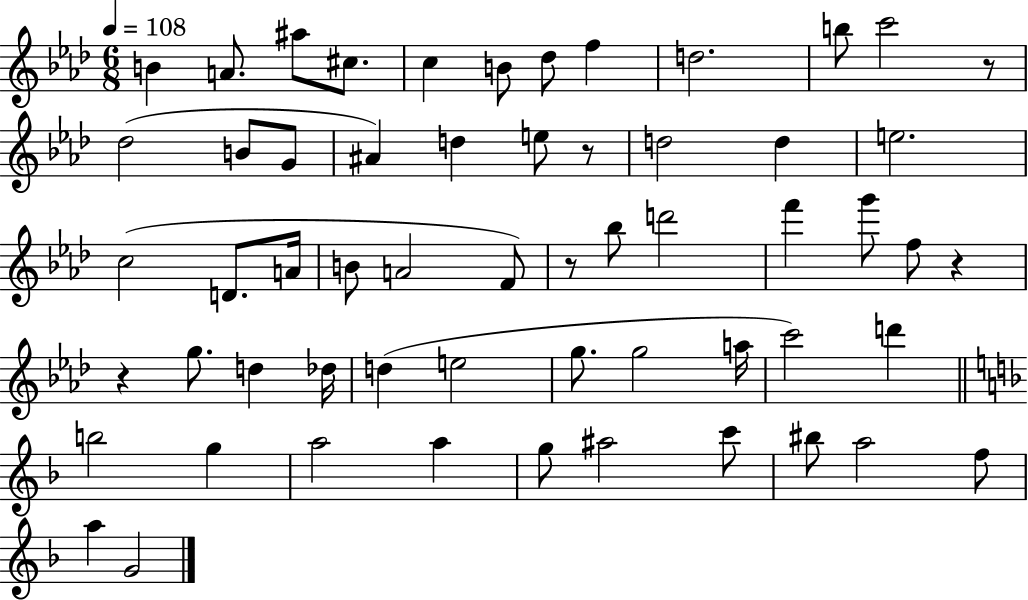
B4/q A4/e. A#5/e C#5/e. C5/q B4/e Db5/e F5/q D5/h. B5/e C6/h R/e Db5/h B4/e G4/e A#4/q D5/q E5/e R/e D5/h D5/q E5/h. C5/h D4/e. A4/s B4/e A4/h F4/e R/e Bb5/e D6/h F6/q G6/e F5/e R/q R/q G5/e. D5/q Db5/s D5/q E5/h G5/e. G5/h A5/s C6/h D6/q B5/h G5/q A5/h A5/q G5/e A#5/h C6/e B#5/e A5/h F5/e A5/q G4/h